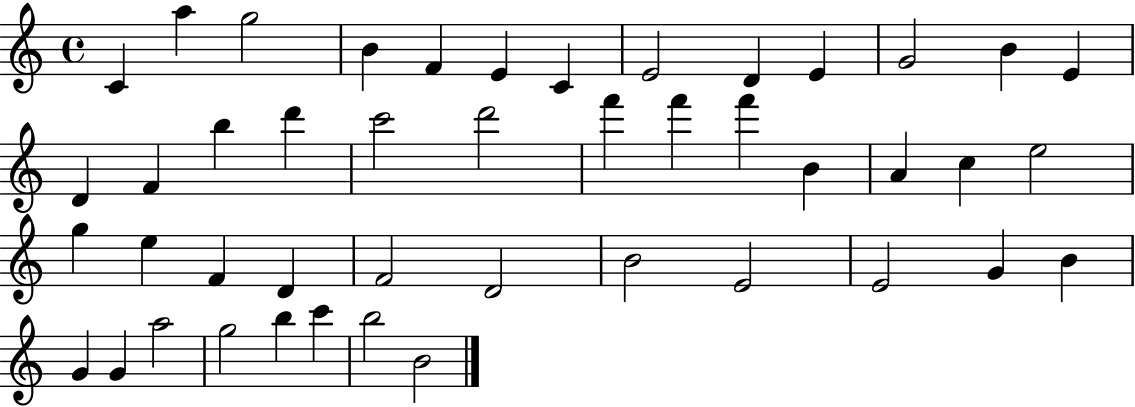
X:1
T:
M:C
L:1/8
K:C
C2 a2 g4 | B2 F2 E2 C2 | E4 D2 E2 | G4 B2 E2 |
D2 F2 b2 d'2 | c'4 d'4 | f'2 f'2 f'2 B2 | A2 c2 e4 |
g2 e2 F2 D2 | F4 D4 | B4 E4 | E4 G2 B2 |
G2 G2 a4 | g4 b2 c'2 | b4 B4 |]